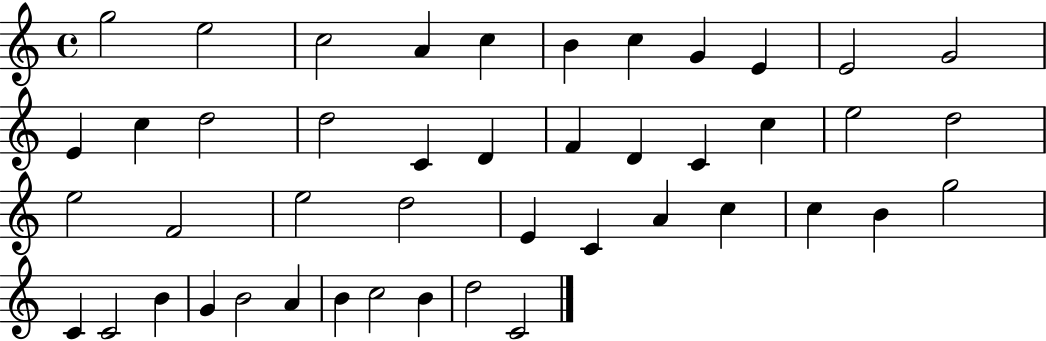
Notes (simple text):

G5/h E5/h C5/h A4/q C5/q B4/q C5/q G4/q E4/q E4/h G4/h E4/q C5/q D5/h D5/h C4/q D4/q F4/q D4/q C4/q C5/q E5/h D5/h E5/h F4/h E5/h D5/h E4/q C4/q A4/q C5/q C5/q B4/q G5/h C4/q C4/h B4/q G4/q B4/h A4/q B4/q C5/h B4/q D5/h C4/h